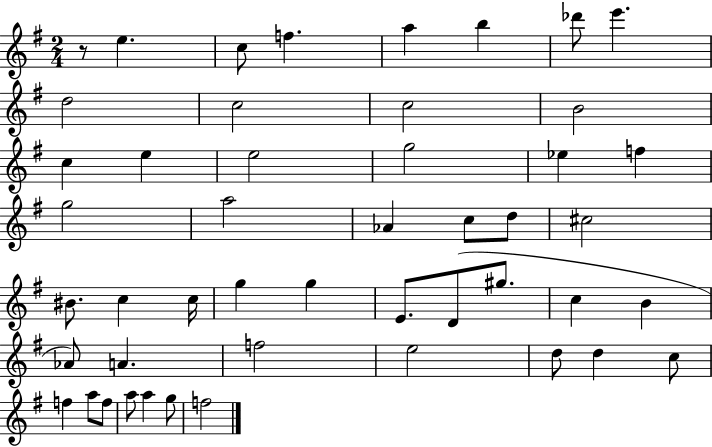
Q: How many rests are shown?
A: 1